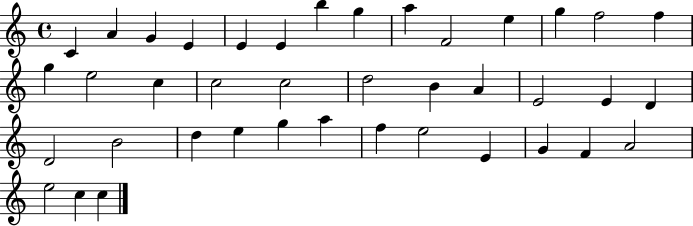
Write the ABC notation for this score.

X:1
T:
M:C
L:1/8
K:C
C2 A2 G2 E2 | E2 E2 b2 g2 | a2 F4 e2 | g2 f4 f2 |
g2 e4 c2 | c4 c4 | d4 B2 A2 | E4 E2 D2 |
D4 B4 | d2 e2 g2 a2 | f2 e4 E2 | G2 F2 A4 |
e4 c2 c2 |]